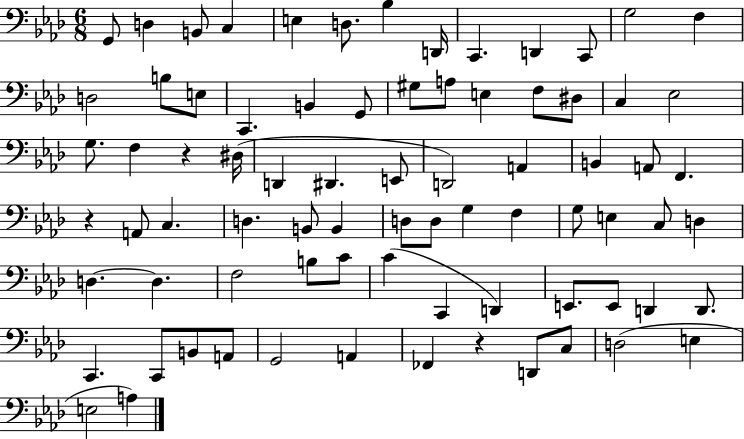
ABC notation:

X:1
T:
M:6/8
L:1/8
K:Ab clef=bass
G,, =D,2 =B,, C,2 | =E,2 =D,3/2 B,2 =D,,/2 | C,,3 =D,,2 C,, | G,4 F,2 |
=D,4 =B, =E, | C,,3 =B,,2 G,, | ^G, =A, =E,2 F, ^D, | C,2 E,4 |
G,3/2 F,2 z2 (^D,/2 | =D,,2 ^D,,3 =E,, | =D,,4) =A,,2 | =B,,2 =A,, F,,3 |
z2 =A,, C,3 | =D,3 =B,, =B,,2 | =D, =D, G,2 F,2 | G, =E,2 C, =D,2 |
=D,3- =D,3 | F,4 =B, C | (C2 C,,2 =D,,2) | =E,,3/2 =E,, =D,,2 =D,,3/2 |
C,,3 C,, =B,, =A,, | G,,4 =A,,2 | _F,,2 z2 =D,, C, | (=D,4 =E,2 |
=E,4 =A,2) |]